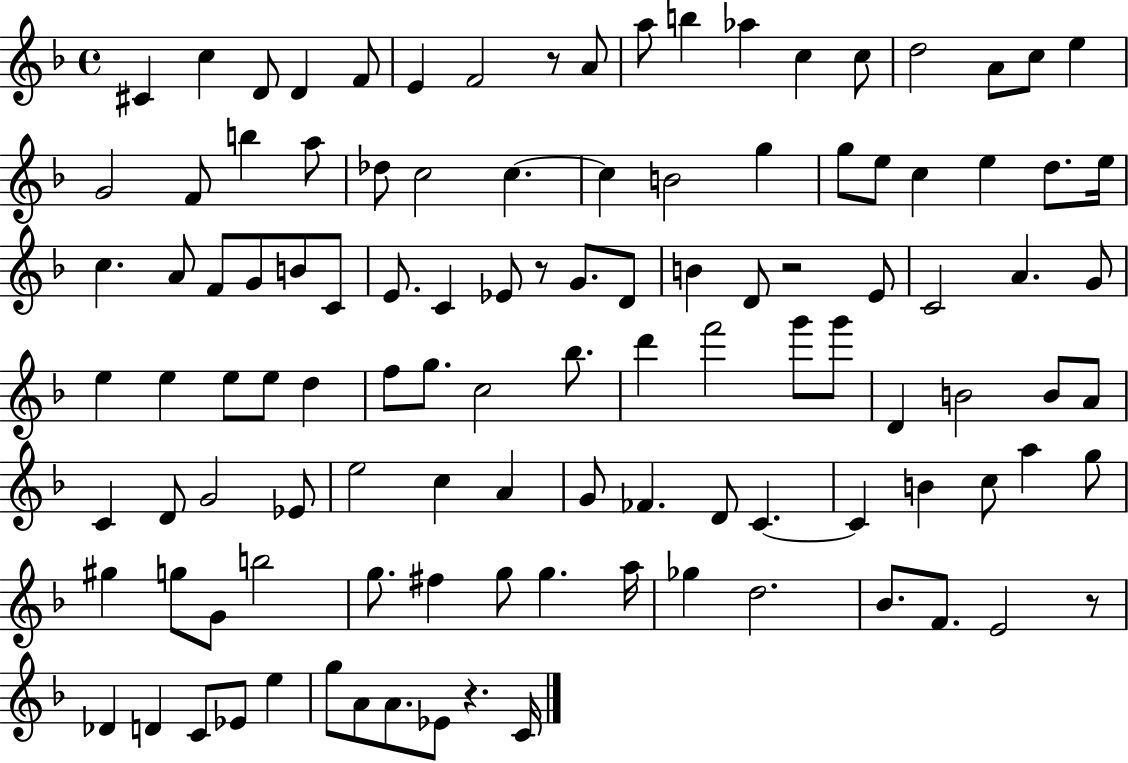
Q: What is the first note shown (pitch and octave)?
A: C#4